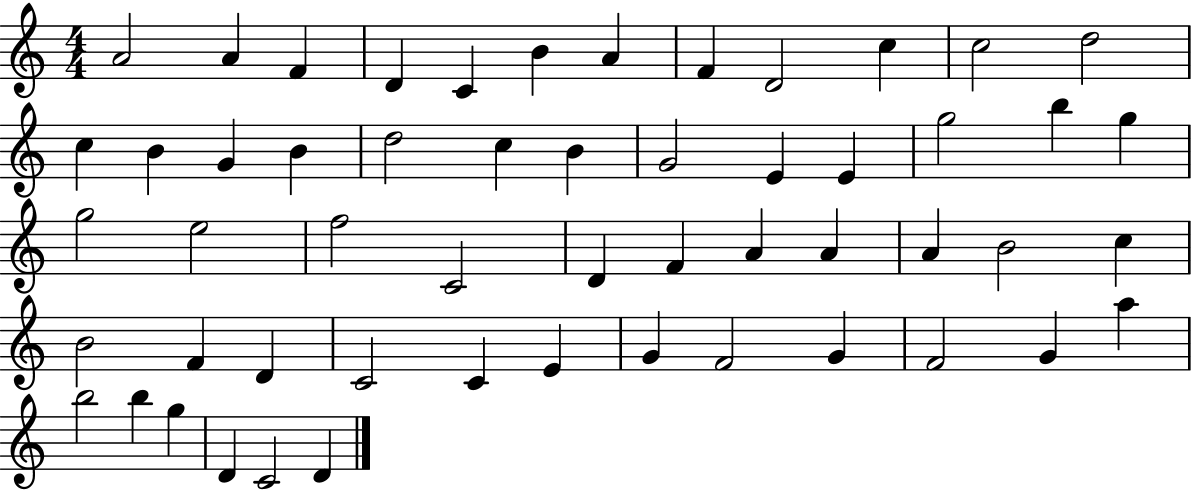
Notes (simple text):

A4/h A4/q F4/q D4/q C4/q B4/q A4/q F4/q D4/h C5/q C5/h D5/h C5/q B4/q G4/q B4/q D5/h C5/q B4/q G4/h E4/q E4/q G5/h B5/q G5/q G5/h E5/h F5/h C4/h D4/q F4/q A4/q A4/q A4/q B4/h C5/q B4/h F4/q D4/q C4/h C4/q E4/q G4/q F4/h G4/q F4/h G4/q A5/q B5/h B5/q G5/q D4/q C4/h D4/q